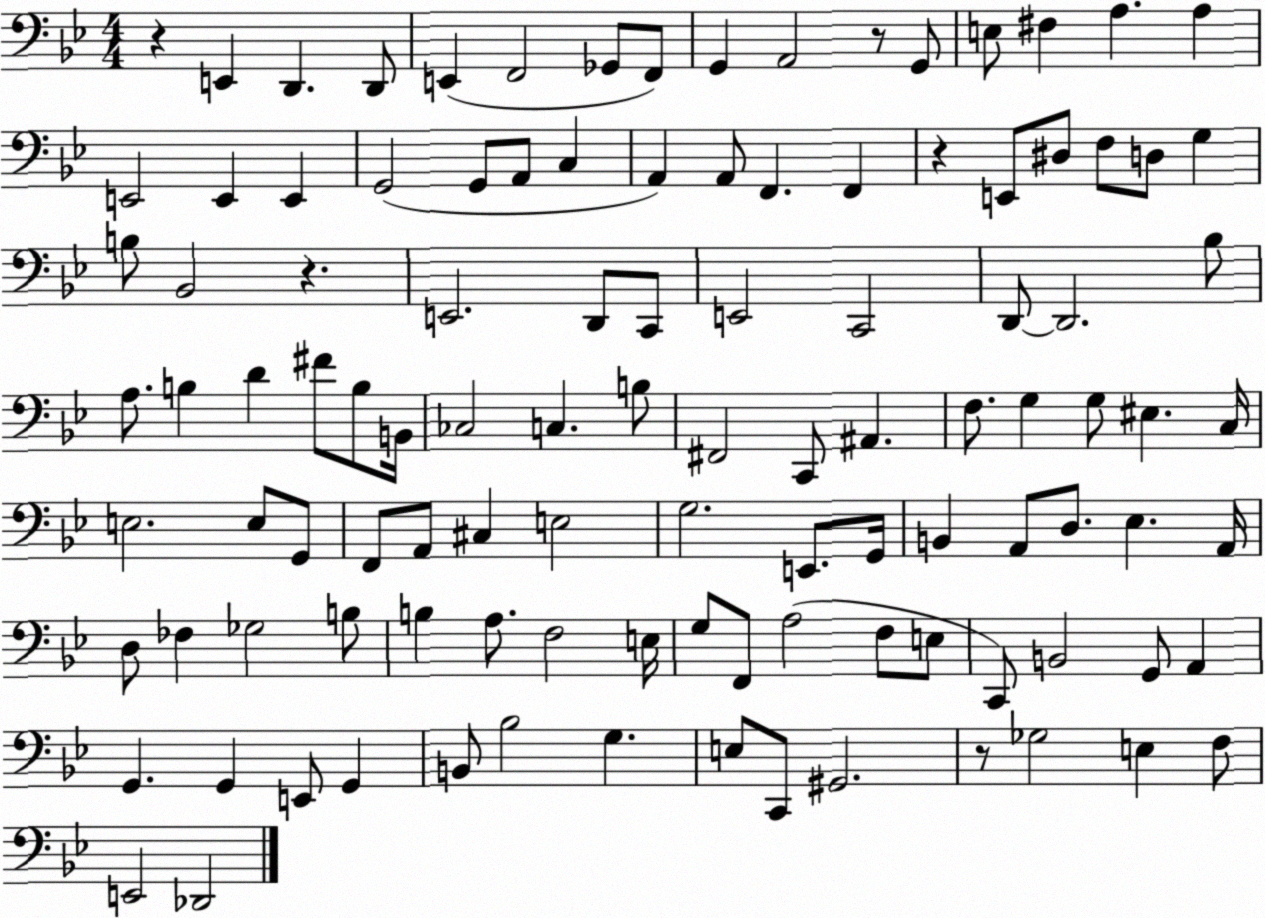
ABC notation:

X:1
T:
M:4/4
L:1/8
K:Bb clef=bass
z2 =E,,2 D,,3 D,, | (=E,,2 F,,4 _G,, F,,) | G,,2 A,,4 z G,, | =E, ^F,2 A,3 A,2 |
=E,,4 =E,,2 =E,,2 | (G,,4 G,, A,, C,2 | A,,2) A,, F,,3 F,,2 | z2 =E,, ^D, F, =D, G,2 |
=B, _B,,4 z3 | =E,,6 D,, C,, | =E,,4 C,,4 | D,,- D,,6 B, |
A,3/2 =B,2 D2 ^F =B, =B,,/2 | _C,4 =C,3 =B, | ^F,,4 C,, ^A,,3 | F,3/2 G,2 G, ^E,3 C,/2 |
=E,6 =E, G,, | F,, A,, ^C,2 =E,4 | G,6 =E,,3/2 G,,/2 | =B,,2 A,, D,3/2 E,3 A,,/2 |
D, _F,2 _G,4 =B, | =B,2 A,3/2 F,4 =E,/2 | G, F,, (A,4 F, =E, | C,,) =B,,4 G,, A,,2 |
G,,3 G,,2 =E,, G,,2 | =B,, _B,4 G,3 | =E, C,, ^G,,6 | z _G,4 =E,2 F, |
=E,,4 _D,,4 |]